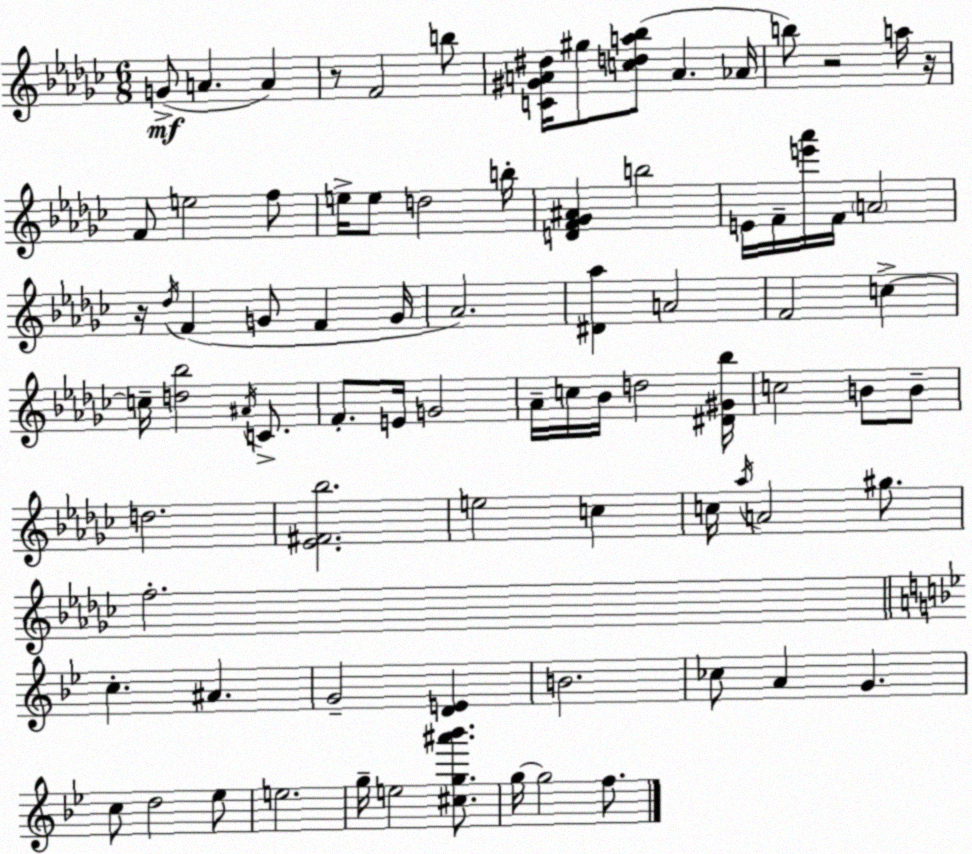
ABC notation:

X:1
T:
M:6/8
L:1/8
K:Ebm
(!mf!!accent!=G =A3 =A2) | z F4 =b | [=C^G=A^d]/2 ^g ([=c=d=ab] =A3 _A/2 | =b) z4 =a/2 z/2 |
F =e4 f | !accent!=e/2 =e =d4 .=b/2 | [=DFG^A]2 =b4 | =E/2 !tenuto!F/2 [=e'a']/2 F/2 =A4 |
z/2 {/d/2} (F2 =G F2 =G/2 | A6) | [^Da]2 =A4 | F4 !accent!=c2- |
!tenuto!=c/2 [=db]4 {/^A/2} !accent!=C3/2 | .F3/2 =E/2 =G4 | !tenuto!A/2 =c/2 B/2 =d4 [^D^Gb]/2 | =c4 =B !tenuto!=B |
=d6 | [E^Fb]6 | =e4 =c2 | =c/2 {/a/2} =A4 ^g3/2 |
.f6 ||
K:Bb
.c3 ^A3 | !tenuto!G4 [D=E]2 | =B6 | _c A2 G3 |
c d4 e | =e6 | !tenuto!g/2 =e4 [^cg^a'b']3/2 | g/2- g4 f3/2 |]